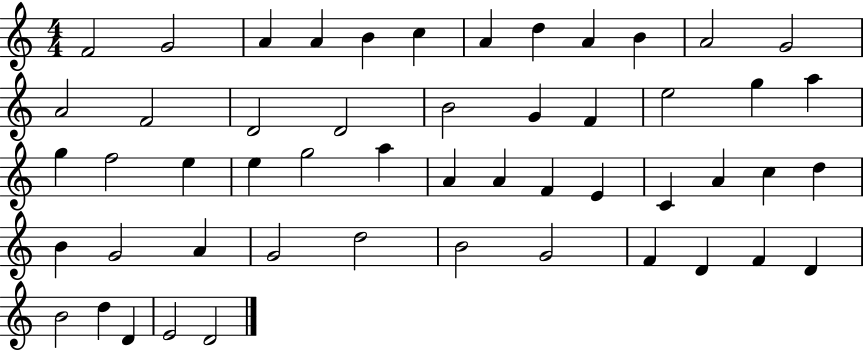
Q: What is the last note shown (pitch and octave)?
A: D4